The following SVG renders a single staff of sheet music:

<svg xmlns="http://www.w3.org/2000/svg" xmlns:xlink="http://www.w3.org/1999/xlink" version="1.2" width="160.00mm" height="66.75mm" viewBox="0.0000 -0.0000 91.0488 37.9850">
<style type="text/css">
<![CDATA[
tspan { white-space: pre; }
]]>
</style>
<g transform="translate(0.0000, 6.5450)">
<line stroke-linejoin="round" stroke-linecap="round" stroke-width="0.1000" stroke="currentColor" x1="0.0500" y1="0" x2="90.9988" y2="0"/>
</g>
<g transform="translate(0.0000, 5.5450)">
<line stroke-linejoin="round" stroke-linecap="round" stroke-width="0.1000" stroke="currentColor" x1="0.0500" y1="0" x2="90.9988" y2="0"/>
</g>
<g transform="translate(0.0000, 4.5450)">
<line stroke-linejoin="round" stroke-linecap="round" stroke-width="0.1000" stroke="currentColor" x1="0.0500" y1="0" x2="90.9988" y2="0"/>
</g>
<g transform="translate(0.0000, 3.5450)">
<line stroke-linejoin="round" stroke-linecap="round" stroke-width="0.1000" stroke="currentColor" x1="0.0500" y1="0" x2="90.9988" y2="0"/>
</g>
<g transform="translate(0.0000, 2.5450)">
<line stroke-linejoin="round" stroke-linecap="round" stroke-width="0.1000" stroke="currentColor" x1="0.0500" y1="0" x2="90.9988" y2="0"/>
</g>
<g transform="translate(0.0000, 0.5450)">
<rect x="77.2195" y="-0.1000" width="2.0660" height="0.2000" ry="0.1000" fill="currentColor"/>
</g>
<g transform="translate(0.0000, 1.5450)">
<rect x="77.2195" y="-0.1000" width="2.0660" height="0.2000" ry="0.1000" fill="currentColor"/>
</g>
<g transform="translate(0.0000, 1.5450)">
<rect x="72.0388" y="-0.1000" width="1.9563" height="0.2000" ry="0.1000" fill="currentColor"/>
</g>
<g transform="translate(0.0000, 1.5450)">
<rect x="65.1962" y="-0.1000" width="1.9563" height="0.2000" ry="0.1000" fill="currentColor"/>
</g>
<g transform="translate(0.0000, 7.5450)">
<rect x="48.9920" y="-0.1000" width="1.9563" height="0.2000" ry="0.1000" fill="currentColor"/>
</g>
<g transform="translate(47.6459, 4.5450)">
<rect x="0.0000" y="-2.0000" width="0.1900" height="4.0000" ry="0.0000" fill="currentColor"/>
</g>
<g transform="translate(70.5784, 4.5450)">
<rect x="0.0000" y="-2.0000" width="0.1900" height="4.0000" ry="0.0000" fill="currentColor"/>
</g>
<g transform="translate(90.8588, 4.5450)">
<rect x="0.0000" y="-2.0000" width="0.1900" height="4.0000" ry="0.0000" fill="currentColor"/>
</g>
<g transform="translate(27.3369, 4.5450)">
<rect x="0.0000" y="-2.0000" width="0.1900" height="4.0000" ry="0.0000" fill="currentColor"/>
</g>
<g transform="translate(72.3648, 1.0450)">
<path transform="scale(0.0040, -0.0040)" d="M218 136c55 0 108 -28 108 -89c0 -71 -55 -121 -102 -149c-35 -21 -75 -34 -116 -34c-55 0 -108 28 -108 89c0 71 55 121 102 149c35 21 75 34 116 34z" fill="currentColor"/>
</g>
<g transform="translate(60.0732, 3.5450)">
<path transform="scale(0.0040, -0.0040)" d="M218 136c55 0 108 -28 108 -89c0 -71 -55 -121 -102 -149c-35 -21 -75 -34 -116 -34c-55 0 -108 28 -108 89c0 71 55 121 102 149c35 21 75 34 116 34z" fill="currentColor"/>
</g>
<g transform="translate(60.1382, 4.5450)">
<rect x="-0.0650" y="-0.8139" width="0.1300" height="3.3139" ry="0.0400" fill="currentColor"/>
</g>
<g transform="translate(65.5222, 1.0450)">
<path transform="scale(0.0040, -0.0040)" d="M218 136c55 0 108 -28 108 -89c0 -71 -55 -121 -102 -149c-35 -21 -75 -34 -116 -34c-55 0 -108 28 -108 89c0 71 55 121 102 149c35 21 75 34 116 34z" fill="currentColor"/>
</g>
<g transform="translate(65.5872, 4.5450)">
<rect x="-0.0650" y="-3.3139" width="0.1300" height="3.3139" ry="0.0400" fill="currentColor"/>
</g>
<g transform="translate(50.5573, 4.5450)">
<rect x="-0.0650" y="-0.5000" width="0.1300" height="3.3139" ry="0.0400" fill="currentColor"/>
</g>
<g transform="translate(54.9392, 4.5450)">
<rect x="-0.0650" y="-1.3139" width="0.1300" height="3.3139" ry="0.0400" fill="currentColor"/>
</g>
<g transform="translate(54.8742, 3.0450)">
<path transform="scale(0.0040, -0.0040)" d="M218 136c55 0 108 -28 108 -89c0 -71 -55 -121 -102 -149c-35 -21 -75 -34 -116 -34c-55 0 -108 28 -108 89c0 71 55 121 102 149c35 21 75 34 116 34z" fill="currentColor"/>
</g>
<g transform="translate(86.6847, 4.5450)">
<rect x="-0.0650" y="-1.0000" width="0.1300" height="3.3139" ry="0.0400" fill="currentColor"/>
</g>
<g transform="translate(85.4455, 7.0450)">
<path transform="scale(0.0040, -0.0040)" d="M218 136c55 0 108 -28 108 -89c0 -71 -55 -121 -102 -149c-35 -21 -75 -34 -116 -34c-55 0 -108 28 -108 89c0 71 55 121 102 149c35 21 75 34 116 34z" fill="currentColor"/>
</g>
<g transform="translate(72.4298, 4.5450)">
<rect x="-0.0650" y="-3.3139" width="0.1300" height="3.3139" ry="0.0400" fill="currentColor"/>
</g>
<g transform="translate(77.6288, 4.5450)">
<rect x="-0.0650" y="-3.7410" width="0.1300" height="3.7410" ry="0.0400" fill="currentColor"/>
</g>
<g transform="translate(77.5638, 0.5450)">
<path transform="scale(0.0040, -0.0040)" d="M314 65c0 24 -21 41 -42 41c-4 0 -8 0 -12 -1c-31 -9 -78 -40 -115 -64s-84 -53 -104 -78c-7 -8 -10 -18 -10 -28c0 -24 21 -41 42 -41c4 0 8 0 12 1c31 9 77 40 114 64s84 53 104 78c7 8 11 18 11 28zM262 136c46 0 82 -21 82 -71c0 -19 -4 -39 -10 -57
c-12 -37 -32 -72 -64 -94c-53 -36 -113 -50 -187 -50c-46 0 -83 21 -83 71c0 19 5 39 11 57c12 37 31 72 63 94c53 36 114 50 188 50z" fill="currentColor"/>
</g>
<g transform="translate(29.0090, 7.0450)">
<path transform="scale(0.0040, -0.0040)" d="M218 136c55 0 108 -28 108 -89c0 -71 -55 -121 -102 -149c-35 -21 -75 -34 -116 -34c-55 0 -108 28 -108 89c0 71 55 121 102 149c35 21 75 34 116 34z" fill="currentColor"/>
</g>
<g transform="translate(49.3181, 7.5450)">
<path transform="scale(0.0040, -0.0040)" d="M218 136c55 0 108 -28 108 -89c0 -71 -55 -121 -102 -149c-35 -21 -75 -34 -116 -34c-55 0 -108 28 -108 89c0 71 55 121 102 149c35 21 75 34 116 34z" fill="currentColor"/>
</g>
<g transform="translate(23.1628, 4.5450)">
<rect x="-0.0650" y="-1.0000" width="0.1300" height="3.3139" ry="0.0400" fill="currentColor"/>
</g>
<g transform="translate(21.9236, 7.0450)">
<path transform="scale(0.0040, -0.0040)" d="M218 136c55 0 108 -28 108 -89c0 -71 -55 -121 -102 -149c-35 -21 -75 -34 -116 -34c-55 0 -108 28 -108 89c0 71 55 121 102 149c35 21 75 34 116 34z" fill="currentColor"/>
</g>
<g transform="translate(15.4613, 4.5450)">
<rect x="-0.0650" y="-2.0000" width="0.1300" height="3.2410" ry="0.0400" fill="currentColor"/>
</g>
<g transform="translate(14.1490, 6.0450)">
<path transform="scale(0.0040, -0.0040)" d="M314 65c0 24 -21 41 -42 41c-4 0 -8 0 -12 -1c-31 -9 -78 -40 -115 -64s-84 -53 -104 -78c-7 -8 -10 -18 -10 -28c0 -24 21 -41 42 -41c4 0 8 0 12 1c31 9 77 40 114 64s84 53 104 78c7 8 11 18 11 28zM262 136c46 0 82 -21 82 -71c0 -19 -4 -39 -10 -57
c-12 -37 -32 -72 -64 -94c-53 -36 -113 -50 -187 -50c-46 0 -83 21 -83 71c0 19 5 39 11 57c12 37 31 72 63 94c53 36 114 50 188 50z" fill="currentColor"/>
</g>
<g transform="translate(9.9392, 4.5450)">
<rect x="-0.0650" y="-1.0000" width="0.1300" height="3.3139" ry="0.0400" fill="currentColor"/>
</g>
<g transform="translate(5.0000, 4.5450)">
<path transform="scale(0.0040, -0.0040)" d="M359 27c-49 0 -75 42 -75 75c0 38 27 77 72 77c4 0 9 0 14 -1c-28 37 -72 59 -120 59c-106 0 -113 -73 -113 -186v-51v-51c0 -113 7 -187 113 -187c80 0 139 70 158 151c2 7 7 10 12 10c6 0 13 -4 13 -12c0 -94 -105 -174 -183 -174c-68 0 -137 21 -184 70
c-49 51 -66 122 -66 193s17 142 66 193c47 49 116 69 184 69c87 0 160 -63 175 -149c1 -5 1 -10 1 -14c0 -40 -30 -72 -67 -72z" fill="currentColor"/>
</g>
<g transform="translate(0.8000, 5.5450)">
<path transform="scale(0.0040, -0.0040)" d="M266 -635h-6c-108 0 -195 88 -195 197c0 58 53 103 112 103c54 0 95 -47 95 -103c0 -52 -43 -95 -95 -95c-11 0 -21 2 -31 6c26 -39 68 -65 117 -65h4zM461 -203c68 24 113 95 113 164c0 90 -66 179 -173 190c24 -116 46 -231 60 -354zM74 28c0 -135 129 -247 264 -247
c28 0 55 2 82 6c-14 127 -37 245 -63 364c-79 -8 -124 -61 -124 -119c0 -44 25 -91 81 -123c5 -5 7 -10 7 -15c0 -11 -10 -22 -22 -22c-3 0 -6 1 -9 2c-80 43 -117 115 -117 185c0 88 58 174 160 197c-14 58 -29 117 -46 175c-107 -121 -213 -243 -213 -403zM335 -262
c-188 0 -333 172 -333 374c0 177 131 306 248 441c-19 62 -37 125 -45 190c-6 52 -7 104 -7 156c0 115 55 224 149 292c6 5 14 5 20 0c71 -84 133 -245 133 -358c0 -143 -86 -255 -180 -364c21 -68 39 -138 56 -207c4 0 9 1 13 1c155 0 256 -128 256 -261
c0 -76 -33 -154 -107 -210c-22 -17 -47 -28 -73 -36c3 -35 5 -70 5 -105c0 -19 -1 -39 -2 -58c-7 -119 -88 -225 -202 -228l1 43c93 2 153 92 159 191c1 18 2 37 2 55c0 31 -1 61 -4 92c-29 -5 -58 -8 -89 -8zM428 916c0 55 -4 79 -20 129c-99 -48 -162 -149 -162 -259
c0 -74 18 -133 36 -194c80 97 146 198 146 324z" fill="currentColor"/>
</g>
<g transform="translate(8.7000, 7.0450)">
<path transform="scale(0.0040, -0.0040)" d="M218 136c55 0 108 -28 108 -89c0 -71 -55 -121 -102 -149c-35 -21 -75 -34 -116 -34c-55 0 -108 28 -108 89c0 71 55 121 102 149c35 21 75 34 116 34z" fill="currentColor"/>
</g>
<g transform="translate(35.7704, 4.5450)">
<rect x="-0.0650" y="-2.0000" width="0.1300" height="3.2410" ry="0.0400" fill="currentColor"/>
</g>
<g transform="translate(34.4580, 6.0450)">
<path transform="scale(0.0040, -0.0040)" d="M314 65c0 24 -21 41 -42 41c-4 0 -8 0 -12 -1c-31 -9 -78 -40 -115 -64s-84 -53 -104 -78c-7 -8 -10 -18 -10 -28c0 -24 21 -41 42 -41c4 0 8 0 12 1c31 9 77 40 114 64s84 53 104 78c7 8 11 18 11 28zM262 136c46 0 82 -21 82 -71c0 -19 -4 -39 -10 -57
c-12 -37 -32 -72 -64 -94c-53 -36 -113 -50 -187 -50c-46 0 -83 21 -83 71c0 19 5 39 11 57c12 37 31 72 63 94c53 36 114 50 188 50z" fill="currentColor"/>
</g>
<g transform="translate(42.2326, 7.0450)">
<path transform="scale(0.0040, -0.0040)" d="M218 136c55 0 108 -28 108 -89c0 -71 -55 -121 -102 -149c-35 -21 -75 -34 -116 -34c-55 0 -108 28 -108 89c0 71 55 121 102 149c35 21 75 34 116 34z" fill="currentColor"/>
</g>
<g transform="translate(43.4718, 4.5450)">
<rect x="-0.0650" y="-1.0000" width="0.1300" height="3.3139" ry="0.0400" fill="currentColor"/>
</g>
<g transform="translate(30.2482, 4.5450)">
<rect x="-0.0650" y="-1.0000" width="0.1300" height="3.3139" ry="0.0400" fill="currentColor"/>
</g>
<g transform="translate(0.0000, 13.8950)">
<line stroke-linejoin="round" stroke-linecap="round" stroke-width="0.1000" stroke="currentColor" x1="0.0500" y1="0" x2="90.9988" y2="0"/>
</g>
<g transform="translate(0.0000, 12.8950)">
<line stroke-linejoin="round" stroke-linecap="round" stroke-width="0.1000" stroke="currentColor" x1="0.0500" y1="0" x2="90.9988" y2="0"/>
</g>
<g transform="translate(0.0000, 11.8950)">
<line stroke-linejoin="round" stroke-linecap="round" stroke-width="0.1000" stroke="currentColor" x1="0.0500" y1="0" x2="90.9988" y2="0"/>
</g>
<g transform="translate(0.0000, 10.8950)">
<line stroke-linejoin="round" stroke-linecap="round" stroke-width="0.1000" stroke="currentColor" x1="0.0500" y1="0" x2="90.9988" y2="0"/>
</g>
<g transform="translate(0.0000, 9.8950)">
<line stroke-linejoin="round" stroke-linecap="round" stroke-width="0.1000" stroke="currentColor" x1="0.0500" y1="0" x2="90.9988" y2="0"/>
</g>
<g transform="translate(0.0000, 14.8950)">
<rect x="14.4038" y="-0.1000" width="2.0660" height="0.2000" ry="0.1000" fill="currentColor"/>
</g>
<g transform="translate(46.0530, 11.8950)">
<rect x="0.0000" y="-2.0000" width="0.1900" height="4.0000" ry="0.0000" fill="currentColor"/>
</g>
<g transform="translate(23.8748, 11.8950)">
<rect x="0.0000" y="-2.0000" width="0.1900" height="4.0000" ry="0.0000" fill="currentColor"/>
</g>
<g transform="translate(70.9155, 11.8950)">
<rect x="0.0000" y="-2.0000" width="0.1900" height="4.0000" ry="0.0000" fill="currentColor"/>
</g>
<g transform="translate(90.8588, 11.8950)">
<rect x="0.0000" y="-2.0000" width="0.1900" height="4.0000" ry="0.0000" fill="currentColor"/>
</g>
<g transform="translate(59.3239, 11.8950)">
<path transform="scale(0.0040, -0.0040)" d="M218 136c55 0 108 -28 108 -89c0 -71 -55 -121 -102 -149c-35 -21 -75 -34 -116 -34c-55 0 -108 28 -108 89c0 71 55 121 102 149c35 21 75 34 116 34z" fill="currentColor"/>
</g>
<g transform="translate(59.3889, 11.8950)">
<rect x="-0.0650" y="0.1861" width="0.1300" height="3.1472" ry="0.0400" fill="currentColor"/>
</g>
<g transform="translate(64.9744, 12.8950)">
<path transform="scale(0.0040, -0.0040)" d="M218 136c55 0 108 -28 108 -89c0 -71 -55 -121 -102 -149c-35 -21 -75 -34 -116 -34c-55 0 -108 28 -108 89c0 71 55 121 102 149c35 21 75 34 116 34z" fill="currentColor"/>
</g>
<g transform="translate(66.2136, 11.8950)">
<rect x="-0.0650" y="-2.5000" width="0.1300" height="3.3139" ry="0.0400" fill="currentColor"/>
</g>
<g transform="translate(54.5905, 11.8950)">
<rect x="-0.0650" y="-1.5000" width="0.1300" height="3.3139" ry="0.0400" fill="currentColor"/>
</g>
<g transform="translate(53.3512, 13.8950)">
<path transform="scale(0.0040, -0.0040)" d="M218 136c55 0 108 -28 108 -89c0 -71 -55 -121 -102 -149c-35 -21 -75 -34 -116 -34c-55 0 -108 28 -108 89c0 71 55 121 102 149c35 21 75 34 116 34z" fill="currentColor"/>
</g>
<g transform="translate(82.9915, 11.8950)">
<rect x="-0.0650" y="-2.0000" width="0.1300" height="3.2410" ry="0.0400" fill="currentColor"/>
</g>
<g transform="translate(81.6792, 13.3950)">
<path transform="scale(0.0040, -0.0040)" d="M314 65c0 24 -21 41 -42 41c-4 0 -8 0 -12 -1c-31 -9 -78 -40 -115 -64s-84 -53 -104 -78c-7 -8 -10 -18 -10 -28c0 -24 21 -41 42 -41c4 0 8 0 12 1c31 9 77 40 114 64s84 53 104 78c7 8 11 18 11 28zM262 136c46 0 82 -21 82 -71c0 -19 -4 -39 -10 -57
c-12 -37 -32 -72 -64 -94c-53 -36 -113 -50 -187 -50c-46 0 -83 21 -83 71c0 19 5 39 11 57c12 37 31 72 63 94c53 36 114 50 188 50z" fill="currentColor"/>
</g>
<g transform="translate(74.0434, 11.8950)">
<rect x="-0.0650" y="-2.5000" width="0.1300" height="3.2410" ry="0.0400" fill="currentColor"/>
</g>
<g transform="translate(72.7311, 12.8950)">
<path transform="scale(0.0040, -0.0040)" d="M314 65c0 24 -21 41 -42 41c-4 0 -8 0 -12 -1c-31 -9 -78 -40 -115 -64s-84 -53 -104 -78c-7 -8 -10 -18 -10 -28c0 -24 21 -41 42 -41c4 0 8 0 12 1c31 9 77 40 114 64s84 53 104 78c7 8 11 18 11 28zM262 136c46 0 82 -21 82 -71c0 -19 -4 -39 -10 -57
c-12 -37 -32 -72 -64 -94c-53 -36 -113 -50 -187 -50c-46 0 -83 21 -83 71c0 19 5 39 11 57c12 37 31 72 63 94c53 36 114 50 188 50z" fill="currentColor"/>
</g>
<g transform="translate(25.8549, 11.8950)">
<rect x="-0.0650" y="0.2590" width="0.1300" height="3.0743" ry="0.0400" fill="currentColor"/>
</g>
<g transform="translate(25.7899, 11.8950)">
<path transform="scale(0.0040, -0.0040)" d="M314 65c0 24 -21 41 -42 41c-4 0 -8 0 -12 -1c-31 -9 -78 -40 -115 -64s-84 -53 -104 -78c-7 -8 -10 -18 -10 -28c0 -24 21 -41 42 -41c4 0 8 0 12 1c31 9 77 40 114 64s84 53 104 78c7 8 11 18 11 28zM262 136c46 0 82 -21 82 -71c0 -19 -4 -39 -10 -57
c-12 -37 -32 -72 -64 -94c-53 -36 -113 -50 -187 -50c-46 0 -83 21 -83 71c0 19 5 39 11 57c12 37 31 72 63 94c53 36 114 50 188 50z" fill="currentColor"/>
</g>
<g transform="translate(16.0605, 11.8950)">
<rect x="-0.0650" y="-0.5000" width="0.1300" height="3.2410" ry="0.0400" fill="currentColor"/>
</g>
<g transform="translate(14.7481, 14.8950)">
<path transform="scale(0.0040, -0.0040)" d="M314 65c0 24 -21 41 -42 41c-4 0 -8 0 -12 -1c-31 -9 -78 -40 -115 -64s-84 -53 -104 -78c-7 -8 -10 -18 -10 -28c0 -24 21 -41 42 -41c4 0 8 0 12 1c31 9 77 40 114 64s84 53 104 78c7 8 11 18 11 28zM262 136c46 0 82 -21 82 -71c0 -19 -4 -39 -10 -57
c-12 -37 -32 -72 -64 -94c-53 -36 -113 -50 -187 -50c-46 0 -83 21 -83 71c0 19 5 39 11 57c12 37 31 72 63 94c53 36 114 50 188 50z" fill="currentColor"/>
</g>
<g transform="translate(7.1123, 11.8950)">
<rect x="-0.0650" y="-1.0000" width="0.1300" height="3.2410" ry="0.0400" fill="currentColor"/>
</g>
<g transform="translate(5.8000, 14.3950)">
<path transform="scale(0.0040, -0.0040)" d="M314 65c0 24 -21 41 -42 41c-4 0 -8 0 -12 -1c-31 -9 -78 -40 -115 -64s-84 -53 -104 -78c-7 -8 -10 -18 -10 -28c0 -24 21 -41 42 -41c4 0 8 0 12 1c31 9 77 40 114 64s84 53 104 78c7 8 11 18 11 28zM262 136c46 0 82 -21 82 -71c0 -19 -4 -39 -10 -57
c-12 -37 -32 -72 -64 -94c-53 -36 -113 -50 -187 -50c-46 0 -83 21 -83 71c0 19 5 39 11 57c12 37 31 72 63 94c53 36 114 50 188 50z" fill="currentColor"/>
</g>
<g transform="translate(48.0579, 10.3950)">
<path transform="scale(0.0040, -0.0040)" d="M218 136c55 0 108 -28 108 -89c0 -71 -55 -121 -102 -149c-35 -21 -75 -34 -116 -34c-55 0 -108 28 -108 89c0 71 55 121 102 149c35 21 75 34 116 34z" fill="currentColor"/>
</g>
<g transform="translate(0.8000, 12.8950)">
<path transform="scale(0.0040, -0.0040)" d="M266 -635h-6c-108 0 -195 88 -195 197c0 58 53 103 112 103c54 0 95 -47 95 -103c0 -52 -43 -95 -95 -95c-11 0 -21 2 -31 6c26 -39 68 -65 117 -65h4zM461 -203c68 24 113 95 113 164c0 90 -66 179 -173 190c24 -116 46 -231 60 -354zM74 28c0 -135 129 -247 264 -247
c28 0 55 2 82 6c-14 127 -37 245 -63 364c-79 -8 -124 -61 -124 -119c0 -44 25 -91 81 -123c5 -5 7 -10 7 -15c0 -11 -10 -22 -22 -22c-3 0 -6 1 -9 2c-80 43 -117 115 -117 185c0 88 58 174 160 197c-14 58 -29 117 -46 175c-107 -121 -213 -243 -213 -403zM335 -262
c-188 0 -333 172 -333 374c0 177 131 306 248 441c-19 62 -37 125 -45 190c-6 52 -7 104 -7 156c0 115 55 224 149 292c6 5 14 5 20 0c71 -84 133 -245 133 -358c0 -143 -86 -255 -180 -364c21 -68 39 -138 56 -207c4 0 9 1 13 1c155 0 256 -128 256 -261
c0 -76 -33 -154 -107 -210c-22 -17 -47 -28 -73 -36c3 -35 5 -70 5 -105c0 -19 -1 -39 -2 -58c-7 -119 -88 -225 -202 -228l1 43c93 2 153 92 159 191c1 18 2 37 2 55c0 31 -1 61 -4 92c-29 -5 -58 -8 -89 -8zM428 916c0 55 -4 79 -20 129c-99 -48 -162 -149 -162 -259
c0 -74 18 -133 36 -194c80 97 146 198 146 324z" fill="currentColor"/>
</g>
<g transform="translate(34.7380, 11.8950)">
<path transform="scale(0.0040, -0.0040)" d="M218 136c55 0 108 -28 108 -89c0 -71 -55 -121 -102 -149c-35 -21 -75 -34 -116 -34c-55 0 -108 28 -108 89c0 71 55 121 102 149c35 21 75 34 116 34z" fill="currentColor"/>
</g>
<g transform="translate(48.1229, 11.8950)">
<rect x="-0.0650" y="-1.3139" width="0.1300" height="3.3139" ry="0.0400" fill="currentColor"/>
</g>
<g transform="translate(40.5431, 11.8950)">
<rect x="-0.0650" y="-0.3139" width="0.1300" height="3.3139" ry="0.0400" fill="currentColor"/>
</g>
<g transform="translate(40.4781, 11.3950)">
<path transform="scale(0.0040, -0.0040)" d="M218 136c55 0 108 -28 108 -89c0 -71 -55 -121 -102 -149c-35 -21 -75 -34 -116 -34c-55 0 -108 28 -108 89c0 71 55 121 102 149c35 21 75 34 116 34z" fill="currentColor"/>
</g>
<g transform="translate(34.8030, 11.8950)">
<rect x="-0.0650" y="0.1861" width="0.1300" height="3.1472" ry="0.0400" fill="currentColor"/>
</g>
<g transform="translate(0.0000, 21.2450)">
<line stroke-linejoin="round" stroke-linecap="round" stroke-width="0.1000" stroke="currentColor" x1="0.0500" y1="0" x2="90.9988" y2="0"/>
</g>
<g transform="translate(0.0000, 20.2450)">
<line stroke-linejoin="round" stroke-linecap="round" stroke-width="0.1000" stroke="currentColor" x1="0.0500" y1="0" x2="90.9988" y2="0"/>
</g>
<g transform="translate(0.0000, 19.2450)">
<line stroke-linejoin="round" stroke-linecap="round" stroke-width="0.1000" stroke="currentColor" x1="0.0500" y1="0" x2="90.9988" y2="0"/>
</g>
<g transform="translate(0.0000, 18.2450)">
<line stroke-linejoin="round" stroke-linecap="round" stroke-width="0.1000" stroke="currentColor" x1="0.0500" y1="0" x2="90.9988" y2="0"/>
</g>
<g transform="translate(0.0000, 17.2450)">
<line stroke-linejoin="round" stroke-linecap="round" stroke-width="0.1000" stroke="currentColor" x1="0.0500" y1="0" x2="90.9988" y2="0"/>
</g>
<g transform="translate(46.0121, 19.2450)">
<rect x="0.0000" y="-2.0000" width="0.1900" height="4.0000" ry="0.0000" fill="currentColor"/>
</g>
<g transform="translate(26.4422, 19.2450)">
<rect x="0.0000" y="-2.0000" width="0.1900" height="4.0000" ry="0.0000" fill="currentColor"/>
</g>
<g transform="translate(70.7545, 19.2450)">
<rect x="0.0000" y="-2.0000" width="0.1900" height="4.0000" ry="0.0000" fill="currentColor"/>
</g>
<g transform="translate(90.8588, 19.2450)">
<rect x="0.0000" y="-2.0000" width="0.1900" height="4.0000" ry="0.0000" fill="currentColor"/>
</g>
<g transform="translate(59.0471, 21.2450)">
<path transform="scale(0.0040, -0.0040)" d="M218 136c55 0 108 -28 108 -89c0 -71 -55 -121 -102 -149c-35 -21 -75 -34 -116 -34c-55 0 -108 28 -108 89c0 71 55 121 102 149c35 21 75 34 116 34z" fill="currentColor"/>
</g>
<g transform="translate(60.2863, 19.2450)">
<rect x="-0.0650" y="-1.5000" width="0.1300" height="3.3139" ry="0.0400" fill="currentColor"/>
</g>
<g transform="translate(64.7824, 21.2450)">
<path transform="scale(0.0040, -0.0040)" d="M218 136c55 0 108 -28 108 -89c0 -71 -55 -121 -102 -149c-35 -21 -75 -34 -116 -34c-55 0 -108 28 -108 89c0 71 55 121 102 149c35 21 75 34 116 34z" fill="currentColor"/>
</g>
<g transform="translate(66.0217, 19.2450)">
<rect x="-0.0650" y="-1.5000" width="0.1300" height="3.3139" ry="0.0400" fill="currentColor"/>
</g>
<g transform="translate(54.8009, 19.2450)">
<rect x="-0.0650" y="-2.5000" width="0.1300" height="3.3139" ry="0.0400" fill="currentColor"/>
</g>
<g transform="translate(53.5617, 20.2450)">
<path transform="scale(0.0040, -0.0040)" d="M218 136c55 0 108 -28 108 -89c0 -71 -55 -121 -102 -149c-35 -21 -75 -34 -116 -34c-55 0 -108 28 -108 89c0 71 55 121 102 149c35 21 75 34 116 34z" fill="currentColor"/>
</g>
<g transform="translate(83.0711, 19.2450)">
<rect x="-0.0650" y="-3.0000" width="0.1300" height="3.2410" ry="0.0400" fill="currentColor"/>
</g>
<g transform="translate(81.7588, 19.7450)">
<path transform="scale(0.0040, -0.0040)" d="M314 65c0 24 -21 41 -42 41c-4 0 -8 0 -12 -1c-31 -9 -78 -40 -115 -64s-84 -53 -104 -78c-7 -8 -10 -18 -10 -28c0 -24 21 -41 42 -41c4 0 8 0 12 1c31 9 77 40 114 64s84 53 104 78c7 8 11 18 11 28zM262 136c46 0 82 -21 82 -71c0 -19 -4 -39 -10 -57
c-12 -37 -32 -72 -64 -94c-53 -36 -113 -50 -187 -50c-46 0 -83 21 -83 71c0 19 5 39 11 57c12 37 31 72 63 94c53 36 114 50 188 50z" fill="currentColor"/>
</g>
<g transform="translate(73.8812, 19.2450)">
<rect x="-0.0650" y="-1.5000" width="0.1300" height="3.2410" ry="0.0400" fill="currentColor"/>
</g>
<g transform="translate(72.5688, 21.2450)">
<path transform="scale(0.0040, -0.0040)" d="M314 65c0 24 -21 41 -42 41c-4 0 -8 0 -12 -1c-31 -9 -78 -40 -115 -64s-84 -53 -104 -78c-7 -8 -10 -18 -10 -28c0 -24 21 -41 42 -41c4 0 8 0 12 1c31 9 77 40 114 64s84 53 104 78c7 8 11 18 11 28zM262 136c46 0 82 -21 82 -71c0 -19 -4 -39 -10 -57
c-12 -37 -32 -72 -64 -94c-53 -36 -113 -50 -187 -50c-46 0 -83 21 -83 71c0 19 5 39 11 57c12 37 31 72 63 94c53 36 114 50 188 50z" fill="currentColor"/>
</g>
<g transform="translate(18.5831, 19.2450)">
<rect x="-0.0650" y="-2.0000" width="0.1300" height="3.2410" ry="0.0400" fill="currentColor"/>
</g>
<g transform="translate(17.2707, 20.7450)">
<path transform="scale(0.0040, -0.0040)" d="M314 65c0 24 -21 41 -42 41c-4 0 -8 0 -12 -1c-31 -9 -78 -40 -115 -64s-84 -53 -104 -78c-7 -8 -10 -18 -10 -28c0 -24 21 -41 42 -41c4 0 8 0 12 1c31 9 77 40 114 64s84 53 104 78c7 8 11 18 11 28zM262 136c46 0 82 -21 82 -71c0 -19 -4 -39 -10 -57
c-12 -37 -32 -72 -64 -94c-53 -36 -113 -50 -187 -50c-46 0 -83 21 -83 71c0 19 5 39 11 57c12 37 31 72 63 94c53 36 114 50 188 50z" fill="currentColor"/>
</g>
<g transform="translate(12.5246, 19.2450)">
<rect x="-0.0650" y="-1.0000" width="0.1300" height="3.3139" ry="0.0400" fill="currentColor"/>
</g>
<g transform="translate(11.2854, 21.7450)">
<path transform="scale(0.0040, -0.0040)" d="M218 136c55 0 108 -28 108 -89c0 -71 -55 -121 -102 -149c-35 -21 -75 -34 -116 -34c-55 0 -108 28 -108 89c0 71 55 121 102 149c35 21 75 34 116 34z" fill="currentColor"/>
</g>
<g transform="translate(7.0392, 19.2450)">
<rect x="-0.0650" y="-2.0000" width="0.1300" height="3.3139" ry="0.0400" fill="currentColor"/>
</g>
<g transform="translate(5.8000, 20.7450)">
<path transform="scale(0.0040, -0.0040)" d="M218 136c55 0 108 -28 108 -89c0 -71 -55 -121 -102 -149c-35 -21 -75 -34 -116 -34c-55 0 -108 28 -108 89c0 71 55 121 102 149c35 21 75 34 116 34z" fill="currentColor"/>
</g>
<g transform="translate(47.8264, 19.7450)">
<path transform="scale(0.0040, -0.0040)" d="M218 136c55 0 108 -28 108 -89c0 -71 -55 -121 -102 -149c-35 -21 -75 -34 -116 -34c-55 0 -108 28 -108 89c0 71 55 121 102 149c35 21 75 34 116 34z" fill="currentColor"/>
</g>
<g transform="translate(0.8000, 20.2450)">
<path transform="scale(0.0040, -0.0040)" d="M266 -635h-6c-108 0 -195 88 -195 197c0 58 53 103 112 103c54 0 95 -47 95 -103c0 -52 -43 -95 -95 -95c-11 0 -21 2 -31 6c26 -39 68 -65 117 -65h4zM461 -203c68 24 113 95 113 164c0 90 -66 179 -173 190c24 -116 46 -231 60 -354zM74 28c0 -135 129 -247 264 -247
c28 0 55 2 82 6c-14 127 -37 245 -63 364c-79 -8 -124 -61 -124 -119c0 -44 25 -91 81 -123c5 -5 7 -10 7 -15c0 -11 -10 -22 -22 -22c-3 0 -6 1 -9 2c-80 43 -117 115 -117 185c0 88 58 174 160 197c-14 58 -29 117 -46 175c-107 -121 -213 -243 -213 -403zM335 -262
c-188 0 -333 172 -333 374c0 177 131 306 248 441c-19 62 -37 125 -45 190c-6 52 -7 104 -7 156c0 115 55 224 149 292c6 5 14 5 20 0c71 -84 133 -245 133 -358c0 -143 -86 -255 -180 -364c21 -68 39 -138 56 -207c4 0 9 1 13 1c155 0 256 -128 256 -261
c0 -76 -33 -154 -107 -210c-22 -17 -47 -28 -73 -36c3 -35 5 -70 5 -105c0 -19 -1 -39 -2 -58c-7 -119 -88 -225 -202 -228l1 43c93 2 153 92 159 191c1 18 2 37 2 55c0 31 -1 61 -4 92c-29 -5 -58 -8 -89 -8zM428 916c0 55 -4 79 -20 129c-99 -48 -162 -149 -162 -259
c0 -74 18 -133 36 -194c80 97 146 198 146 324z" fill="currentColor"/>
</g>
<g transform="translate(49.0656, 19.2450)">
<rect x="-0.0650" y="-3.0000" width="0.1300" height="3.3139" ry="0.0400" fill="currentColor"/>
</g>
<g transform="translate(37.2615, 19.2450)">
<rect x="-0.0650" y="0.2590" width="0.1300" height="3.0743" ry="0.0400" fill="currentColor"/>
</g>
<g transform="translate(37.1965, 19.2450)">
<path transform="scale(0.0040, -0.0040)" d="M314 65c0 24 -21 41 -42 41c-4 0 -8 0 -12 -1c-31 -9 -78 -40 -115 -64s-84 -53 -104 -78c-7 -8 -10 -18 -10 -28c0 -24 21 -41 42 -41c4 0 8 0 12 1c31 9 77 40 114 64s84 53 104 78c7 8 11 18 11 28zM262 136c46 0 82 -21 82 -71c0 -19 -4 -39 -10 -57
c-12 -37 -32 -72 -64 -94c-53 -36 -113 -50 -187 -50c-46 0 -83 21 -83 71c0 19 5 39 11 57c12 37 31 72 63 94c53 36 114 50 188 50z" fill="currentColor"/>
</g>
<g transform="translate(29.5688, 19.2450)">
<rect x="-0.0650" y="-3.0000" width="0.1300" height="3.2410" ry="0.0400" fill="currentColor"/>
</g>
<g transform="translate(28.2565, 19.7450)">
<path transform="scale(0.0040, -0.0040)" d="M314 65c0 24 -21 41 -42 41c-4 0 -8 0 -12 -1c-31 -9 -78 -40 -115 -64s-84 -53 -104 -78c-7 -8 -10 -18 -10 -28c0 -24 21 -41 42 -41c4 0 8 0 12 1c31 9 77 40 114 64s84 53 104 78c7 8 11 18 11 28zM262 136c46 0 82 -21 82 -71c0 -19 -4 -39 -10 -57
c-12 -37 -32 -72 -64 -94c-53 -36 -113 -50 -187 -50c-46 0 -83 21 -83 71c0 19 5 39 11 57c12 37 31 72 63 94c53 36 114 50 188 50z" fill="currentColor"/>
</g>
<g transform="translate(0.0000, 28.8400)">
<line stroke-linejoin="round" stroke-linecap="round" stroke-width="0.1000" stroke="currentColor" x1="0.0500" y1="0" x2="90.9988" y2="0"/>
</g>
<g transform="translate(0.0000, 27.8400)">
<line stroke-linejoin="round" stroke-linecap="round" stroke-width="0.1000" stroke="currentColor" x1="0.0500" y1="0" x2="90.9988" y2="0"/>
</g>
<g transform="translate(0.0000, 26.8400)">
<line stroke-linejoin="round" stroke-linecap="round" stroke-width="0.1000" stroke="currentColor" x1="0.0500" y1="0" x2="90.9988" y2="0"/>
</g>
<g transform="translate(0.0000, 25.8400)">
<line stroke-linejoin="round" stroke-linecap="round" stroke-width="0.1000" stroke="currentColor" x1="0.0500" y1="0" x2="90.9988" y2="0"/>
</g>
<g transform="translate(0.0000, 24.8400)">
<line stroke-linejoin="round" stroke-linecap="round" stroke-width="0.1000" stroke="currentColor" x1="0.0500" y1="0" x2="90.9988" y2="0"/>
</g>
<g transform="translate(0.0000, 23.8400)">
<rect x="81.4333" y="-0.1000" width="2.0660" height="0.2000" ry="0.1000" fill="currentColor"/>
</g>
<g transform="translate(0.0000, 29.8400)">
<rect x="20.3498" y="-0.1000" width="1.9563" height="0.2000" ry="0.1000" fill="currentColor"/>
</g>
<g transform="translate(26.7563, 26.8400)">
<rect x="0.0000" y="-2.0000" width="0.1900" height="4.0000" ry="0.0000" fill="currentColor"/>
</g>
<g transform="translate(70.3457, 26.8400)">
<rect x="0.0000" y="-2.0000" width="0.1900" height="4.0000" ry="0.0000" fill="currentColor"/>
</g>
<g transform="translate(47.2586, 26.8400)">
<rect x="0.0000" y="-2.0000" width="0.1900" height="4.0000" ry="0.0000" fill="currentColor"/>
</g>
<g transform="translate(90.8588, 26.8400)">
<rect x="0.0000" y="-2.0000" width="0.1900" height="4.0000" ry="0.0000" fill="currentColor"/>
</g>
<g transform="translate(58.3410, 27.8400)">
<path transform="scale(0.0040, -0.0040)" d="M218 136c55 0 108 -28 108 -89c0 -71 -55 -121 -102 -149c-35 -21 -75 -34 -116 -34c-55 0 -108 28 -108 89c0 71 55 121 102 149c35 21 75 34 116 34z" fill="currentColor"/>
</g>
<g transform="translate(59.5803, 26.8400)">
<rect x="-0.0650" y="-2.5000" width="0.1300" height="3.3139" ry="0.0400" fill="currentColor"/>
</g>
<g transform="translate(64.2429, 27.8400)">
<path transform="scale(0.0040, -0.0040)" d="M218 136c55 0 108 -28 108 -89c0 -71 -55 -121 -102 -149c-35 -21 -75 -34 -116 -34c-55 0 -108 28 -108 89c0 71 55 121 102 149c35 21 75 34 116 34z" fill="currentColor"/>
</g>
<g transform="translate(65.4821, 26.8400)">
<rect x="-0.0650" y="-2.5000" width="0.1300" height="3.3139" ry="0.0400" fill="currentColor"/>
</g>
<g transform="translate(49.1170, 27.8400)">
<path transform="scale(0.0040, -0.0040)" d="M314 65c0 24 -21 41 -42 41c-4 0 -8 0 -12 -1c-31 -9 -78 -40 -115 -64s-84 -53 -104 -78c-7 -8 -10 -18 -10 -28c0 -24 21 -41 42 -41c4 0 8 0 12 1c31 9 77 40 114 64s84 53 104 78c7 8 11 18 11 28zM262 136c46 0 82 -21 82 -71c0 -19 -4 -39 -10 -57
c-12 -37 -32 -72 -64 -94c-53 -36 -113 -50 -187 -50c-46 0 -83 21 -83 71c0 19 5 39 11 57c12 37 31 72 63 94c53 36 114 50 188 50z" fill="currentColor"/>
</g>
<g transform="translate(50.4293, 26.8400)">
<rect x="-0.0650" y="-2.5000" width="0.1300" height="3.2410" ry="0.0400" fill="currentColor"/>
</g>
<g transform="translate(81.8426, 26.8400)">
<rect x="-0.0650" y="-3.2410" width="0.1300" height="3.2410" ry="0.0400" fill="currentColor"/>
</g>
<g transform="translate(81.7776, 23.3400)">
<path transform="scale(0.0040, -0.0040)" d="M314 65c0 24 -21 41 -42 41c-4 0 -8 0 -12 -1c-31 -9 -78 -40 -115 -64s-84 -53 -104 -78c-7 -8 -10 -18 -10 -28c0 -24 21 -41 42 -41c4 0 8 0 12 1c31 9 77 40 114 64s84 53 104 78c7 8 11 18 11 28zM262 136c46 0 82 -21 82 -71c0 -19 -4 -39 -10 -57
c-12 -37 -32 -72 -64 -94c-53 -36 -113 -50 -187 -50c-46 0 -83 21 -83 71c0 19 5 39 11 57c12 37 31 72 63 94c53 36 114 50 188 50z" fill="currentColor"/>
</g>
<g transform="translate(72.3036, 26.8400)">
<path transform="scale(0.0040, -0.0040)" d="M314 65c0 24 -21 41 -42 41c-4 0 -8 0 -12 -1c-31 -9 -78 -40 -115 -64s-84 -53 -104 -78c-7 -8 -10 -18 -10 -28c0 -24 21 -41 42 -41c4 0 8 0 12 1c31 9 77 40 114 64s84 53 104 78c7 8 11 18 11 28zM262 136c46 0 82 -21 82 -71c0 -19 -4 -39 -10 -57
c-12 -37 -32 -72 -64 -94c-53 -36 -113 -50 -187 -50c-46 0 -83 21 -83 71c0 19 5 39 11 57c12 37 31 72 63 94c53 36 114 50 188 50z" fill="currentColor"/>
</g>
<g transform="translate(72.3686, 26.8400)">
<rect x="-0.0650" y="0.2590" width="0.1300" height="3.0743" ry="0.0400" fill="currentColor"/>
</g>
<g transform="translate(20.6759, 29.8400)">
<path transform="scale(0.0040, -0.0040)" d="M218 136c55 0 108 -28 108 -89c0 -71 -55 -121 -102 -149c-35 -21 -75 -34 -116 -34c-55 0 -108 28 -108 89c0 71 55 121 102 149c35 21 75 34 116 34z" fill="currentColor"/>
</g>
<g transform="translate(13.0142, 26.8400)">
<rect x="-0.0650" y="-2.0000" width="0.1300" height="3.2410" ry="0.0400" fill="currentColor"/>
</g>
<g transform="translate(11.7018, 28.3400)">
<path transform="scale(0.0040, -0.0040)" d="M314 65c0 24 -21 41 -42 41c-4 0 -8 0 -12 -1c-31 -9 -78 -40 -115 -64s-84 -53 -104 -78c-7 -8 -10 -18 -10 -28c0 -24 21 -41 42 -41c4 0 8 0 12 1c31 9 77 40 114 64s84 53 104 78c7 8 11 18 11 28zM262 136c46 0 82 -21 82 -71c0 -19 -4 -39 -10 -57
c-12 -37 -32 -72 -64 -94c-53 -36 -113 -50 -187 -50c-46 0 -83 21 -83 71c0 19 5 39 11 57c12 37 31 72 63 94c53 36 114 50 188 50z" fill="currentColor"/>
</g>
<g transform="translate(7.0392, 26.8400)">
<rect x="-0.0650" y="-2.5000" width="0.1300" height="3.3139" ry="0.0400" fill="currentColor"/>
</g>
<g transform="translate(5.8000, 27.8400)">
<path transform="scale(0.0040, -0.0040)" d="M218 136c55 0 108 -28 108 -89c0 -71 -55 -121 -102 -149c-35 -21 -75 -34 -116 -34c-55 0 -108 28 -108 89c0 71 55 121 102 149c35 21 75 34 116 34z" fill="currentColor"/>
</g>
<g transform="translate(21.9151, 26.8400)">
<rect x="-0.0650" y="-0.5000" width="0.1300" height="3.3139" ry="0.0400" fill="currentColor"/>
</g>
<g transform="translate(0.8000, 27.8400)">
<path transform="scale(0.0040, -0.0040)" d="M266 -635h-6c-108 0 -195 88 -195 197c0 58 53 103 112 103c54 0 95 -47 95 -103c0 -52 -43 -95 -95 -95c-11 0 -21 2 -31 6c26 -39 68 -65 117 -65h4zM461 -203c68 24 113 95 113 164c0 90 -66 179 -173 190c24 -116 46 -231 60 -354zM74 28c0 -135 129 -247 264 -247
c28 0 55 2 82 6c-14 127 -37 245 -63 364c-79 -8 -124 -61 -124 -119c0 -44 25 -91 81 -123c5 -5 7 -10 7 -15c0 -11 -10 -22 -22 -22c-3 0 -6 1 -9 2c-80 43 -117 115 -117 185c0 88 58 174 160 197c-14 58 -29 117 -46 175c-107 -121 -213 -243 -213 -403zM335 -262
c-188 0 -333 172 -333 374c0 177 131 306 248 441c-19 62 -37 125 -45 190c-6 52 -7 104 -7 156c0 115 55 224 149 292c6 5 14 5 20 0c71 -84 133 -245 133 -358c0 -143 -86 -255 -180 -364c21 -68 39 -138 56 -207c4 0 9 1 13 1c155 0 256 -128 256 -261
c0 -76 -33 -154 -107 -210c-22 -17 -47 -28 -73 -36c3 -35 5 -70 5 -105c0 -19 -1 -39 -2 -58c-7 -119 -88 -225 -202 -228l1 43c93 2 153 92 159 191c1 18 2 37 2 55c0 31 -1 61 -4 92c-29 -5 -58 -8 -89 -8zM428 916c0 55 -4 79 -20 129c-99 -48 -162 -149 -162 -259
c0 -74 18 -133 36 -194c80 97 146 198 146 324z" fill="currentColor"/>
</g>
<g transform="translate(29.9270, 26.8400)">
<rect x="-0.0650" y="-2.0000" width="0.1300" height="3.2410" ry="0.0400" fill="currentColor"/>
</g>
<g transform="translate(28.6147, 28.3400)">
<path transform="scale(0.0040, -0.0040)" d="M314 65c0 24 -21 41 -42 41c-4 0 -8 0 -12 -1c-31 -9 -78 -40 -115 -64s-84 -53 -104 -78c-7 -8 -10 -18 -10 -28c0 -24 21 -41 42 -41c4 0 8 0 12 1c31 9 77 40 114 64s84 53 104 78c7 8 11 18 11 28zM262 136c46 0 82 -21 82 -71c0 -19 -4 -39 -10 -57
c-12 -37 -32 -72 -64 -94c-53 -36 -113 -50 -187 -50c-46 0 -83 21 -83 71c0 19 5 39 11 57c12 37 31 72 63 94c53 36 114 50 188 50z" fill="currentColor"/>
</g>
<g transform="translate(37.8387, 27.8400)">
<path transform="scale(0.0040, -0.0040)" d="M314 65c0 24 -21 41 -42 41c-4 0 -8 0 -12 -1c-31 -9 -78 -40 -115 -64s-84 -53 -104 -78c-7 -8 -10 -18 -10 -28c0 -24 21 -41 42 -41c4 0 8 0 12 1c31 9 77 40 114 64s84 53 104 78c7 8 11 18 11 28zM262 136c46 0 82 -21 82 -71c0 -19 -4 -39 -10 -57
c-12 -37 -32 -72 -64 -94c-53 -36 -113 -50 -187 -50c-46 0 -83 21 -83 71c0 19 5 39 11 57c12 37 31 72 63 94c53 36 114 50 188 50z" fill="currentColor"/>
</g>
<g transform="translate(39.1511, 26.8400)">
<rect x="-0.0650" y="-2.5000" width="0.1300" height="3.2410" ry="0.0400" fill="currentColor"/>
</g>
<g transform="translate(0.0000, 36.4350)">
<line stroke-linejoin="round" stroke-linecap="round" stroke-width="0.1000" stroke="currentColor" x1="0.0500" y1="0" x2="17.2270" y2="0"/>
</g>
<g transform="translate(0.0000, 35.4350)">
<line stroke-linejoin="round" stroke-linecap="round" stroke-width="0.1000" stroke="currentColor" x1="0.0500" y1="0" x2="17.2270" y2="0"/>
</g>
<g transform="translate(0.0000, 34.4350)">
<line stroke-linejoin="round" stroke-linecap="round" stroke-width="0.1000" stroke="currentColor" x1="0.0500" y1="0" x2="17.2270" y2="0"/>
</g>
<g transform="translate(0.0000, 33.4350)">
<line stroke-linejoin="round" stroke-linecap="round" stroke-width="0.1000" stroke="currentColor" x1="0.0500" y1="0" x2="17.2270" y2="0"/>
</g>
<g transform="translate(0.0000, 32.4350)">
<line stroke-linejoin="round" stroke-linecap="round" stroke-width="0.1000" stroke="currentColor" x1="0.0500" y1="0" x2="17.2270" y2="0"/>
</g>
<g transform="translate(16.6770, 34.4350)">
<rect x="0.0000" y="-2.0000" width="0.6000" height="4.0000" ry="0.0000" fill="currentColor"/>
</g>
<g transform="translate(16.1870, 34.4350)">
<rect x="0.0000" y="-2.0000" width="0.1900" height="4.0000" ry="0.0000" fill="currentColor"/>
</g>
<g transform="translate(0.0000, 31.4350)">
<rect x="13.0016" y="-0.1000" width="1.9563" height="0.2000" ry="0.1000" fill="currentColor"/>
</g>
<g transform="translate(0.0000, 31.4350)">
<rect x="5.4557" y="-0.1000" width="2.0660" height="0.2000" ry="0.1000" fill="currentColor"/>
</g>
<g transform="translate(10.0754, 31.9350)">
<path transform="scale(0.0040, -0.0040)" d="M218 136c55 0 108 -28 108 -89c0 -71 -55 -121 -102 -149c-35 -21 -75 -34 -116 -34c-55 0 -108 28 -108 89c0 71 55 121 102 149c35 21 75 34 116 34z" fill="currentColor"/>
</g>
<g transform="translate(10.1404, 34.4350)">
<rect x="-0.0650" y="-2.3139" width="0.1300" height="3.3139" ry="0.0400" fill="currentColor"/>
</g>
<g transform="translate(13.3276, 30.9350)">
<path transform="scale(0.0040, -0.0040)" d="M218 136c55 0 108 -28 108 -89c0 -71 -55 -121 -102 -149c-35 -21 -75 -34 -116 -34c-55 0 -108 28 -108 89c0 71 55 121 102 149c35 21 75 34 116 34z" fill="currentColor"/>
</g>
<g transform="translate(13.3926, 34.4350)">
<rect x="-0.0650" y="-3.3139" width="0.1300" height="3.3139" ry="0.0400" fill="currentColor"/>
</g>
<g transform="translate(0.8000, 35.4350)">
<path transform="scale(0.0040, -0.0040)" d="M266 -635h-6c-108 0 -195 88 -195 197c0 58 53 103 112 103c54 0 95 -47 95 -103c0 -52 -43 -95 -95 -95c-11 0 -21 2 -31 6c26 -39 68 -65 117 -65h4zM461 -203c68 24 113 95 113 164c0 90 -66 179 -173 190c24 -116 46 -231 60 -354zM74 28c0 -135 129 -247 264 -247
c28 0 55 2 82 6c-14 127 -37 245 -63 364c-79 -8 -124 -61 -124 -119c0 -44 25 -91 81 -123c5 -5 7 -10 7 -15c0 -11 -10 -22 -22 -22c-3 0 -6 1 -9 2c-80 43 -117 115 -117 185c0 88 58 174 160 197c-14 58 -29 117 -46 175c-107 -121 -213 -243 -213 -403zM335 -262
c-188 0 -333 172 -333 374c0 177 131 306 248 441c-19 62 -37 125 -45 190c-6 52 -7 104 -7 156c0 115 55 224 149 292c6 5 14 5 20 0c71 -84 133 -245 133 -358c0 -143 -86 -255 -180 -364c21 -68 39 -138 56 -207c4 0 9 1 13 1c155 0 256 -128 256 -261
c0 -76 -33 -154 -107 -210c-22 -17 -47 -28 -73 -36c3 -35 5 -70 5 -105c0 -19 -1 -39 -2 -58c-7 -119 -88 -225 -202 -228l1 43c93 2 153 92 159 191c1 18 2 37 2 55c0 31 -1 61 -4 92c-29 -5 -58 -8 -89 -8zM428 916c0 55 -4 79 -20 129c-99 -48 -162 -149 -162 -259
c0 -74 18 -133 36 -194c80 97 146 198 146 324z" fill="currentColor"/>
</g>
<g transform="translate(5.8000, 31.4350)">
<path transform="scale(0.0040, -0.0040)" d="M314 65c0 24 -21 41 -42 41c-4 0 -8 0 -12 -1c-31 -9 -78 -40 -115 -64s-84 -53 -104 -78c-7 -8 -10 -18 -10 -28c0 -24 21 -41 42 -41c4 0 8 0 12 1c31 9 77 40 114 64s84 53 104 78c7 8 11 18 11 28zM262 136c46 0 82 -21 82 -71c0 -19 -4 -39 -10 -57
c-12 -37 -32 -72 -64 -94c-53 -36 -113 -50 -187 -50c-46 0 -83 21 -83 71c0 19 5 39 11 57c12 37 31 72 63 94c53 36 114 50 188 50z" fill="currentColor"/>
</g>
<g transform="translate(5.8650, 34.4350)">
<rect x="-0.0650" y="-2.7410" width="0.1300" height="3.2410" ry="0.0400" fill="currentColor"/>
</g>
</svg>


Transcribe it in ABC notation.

X:1
T:
M:C
L:1/8
K:C
D2 F4 D2 | D2 F4 D2 | C2 e2 d2 b2 | b2 c'4 D2 |
D4 C4 | B4 B2 c2 | e2 E2 B2 G2 | G4 F4 |
F2 D2 F4 | A4 B4 | A2 G2 E2 E2 | E4 A4 |
G2 F4 C2 | F4 G4 | G4 G2 G2 | B4 b4 |
a4 g2 b2 |]